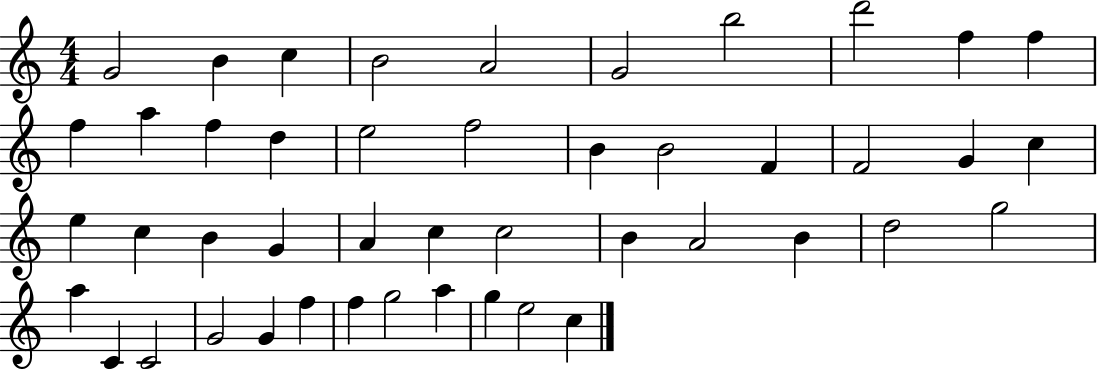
X:1
T:
M:4/4
L:1/8
K:C
G4 B2 c2 | B4 A4 | G4 b4 | d'4 f2 f2 |
f2 a2 f2 d2 | e4 f4 | B2 B4 F2 | F4 G2 c2 |
e2 c2 B2 G2 | A2 c2 c4 | B2 A4 B2 | d4 g4 |
a2 C2 C4 | G4 G2 f2 | f2 g4 a2 | g2 e4 c2 |]